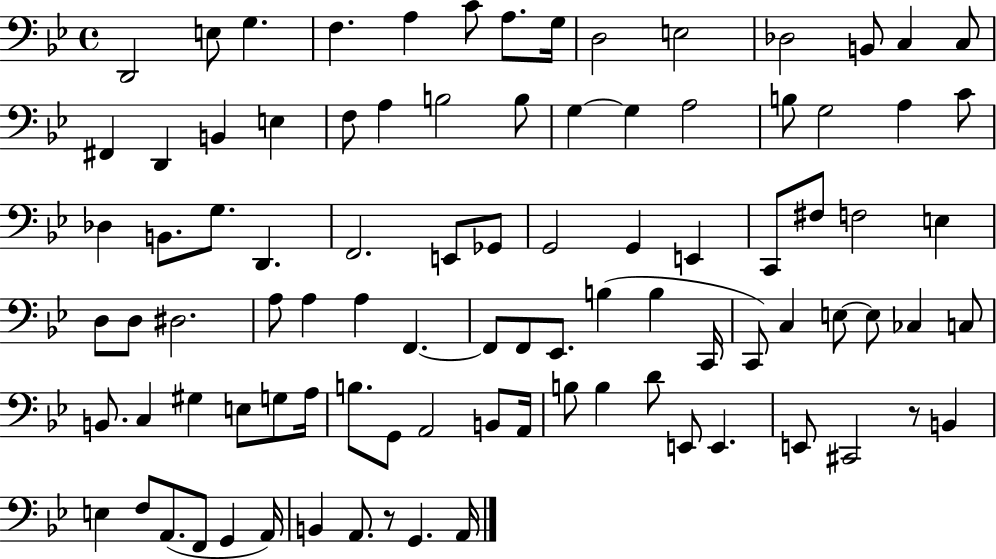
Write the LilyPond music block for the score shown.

{
  \clef bass
  \time 4/4
  \defaultTimeSignature
  \key bes \major
  d,2 e8 g4. | f4. a4 c'8 a8. g16 | d2 e2 | des2 b,8 c4 c8 | \break fis,4 d,4 b,4 e4 | f8 a4 b2 b8 | g4~ g4 a2 | b8 g2 a4 c'8 | \break des4 b,8. g8. d,4. | f,2. e,8 ges,8 | g,2 g,4 e,4 | c,8 fis8 f2 e4 | \break d8 d8 dis2. | a8 a4 a4 f,4.~ | f,8 f,8 ees,8. b4( b4 c,16 | c,8) c4 e8~ e8 ces4 c8 | \break b,8. c4 gis4 e8 g8 a16 | b8. g,8 a,2 b,8 a,16 | b8 b4 d'8 e,8 e,4. | e,8 cis,2 r8 b,4 | \break e4 f8 a,8.( f,8 g,4 a,16) | b,4 a,8. r8 g,4. a,16 | \bar "|."
}